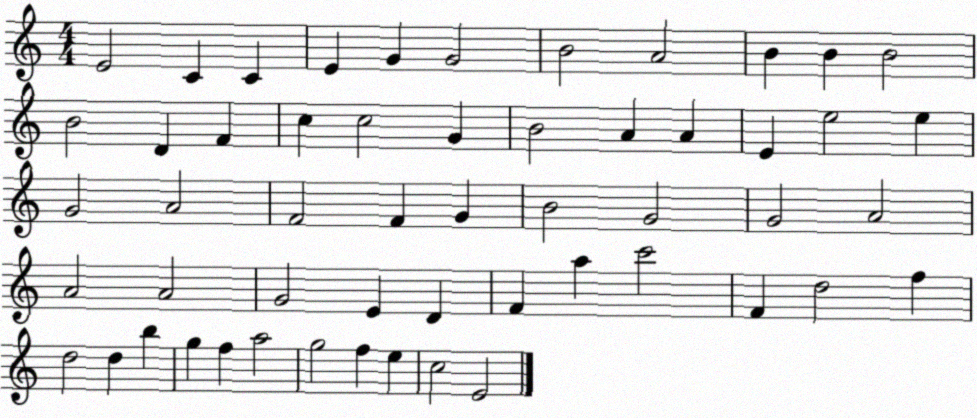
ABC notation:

X:1
T:
M:4/4
L:1/8
K:C
E4 C2 C2 | E2 G2 G4 | B4 A4 | B2 B2 B4 |
B4 D2 F2 | c2 c4 G2 | B4 A2 A2 | E2 e4 e2 |
G4 A4 | F4 F2 G2 | B4 G4 | G4 A4 |
A4 A4 | G4 E2 D2 | F2 a2 c'4 | F2 d4 f2 |
d4 d2 b2 | g2 f2 a4 | g4 f2 e2 | c4 E4 |]